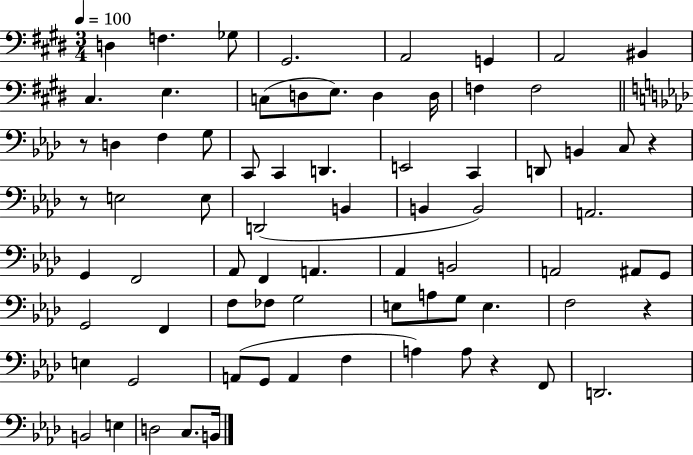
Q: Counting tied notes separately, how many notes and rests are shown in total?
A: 75